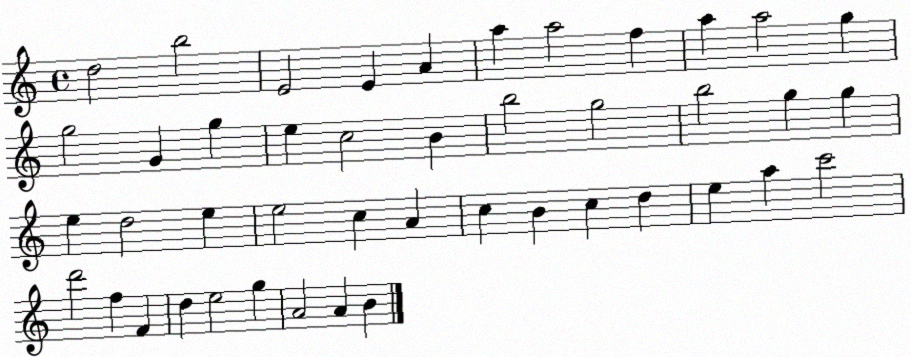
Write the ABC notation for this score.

X:1
T:
M:C
L:1/8
K:C
d4 b4 | E4 E2 A2 | a2 a4 f2 | a2 a4 g2 |
g4 G2 g2 | e2 c4 B2 | b4 g4 | b4 g2 g2 |
e2 d4 e2 | e4 c2 A2 | c2 B2 c2 d2 | e2 a2 c'4 |
d'4 f2 F2 | d2 e4 g2 | A4 A2 B2 |]